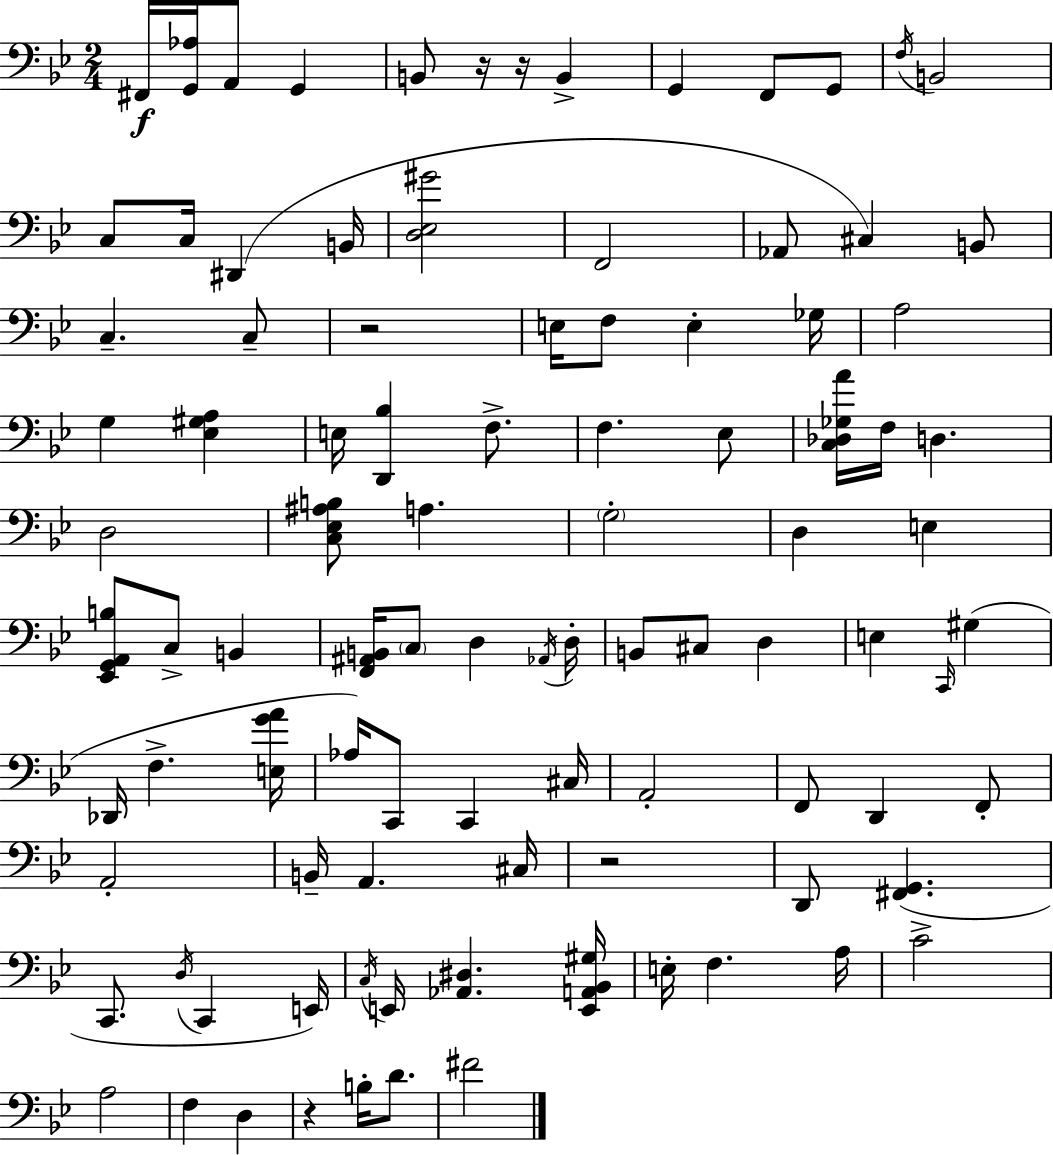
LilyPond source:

{
  \clef bass
  \numericTimeSignature
  \time 2/4
  \key bes \major
  fis,16\f <g, aes>16 a,8 g,4 | b,8 r16 r16 b,4-> | g,4 f,8 g,8 | \acciaccatura { f16 } b,2 | \break c8 c16 dis,4( b,16 | <d ees gis'>2 | f,2 | aes,8 cis4) b,8 | \break c4.-- c8-- | r2 | e16 f8 e4-. ges16 | a2 | \break g4 <ees gis a>4 | e16 <d, bes>4 f8.-> | f4. ees8 | <c des ges a'>16 f16 d4. | \break d2 | <c ees ais b>8 a4. | \parenthesize g2-. | d4 e4 | \break <ees, g, a, b>8 c8-> b,4 | <f, ais, b,>16 \parenthesize c8 d4 \acciaccatura { aes,16 } d16-. | b,8 cis8 d4 | e4 \grace { c,16 } gis4( | \break des,16 f4.-> <e g' a'>16 | aes16) c,8 c,4 cis16 | a,2-. | f,8 d,4 f,8-. | \break a,2-. | b,16-- a,4. cis16 | r2 | d,8 <fis, g,>4.( | \break c,8. \acciaccatura { d16 } c,4 e,16) | \acciaccatura { c16 } e,16 <aes, dis>4. <e, a, bes, gis>16 | e16-. f4. a16 | c'2-> | \break a2 | f4 d4 | r4 b16-. d'8. | fis'2 | \break \bar "|."
}